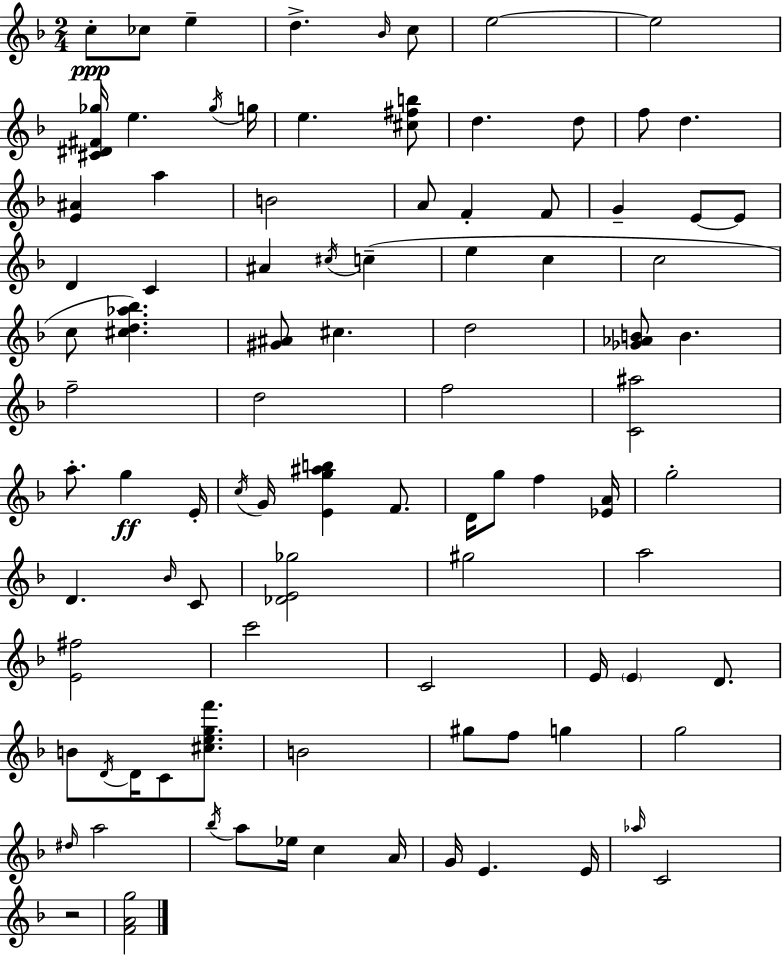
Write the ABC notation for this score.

X:1
T:
M:2/4
L:1/8
K:F
!ppp!.c _c !tenuto!e2 | !accent!d3 {B/2} c | e4- | e4 |
[^C^D^F_g]/2 e3 {/_g/2} =g/2 | e3 [^c^f=b] | d3 d | f d3 |
[E^A]2 =a2 | =B4 | A .F2 F | !tenuto!G2 E- E |
D2 C2 | ^A2 {/^c/2} (!tenuto!=c2 | e2 c2 | c4 |
c [^cd_ab]3) | [^G^A] ^c3 | d4 | [_G_A=B] =B3 |
!tenuto!f4 | d4 | f4 | [C^a]4 |
.a3/2 !ff!g2 .E/2 | {/c/2} G/2 [Eg^a=b]2 F3/2 | D/2 g f2 [_EA]/2 | .g4 |
D3 {B/2} C | [_DE_g]4 | ^g4 | a4 |
[E^f]4 | c'4 | C4 | E/2 E2 D3/2 |
=B {/D/2} D/2 C [^cegf']3/2 | =B4 | ^g f =g2 | g4 |
{^d/2} a4 | {/b/2} a _e/2 c2 A/2 | G/2 E3 E/2 | {_a/2} C4 |
z4 | [FAg]4 |]